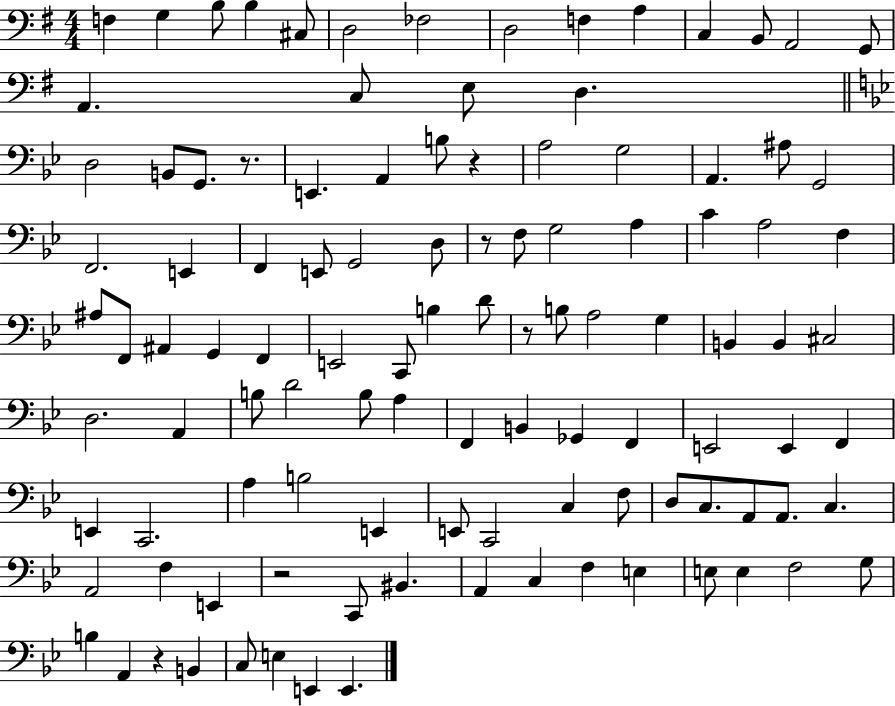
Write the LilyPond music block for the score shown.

{
  \clef bass
  \numericTimeSignature
  \time 4/4
  \key g \major
  f4 g4 b8 b4 cis8 | d2 fes2 | d2 f4 a4 | c4 b,8 a,2 g,8 | \break a,4. c8 e8 d4. | \bar "||" \break \key bes \major d2 b,8 g,8. r8. | e,4. a,4 b8 r4 | a2 g2 | a,4. ais8 g,2 | \break f,2. e,4 | f,4 e,8 g,2 d8 | r8 f8 g2 a4 | c'4 a2 f4 | \break ais8 f,8 ais,4 g,4 f,4 | e,2 c,8 b4 d'8 | r8 b8 a2 g4 | b,4 b,4 cis2 | \break d2. a,4 | b8 d'2 b8 a4 | f,4 b,4 ges,4 f,4 | e,2 e,4 f,4 | \break e,4 c,2. | a4 b2 e,4 | e,8 c,2 c4 f8 | d8 c8. a,8 a,8. c4. | \break a,2 f4 e,4 | r2 c,8 bis,4. | a,4 c4 f4 e4 | e8 e4 f2 g8 | \break b4 a,4 r4 b,4 | c8 e4 e,4 e,4. | \bar "|."
}